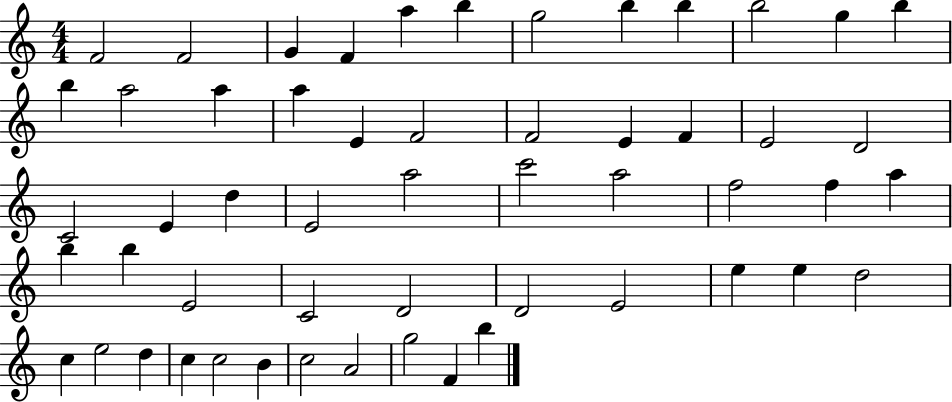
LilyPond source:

{
  \clef treble
  \numericTimeSignature
  \time 4/4
  \key c \major
  f'2 f'2 | g'4 f'4 a''4 b''4 | g''2 b''4 b''4 | b''2 g''4 b''4 | \break b''4 a''2 a''4 | a''4 e'4 f'2 | f'2 e'4 f'4 | e'2 d'2 | \break c'2 e'4 d''4 | e'2 a''2 | c'''2 a''2 | f''2 f''4 a''4 | \break b''4 b''4 e'2 | c'2 d'2 | d'2 e'2 | e''4 e''4 d''2 | \break c''4 e''2 d''4 | c''4 c''2 b'4 | c''2 a'2 | g''2 f'4 b''4 | \break \bar "|."
}